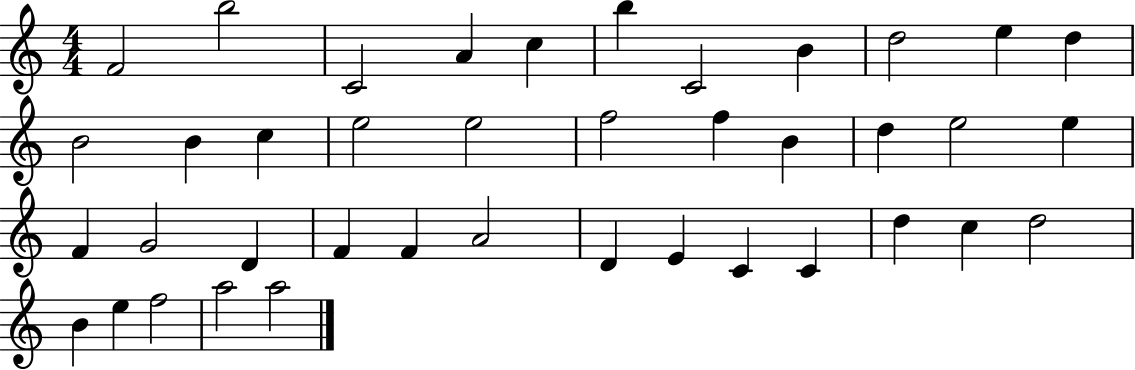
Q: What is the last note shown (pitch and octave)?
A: A5